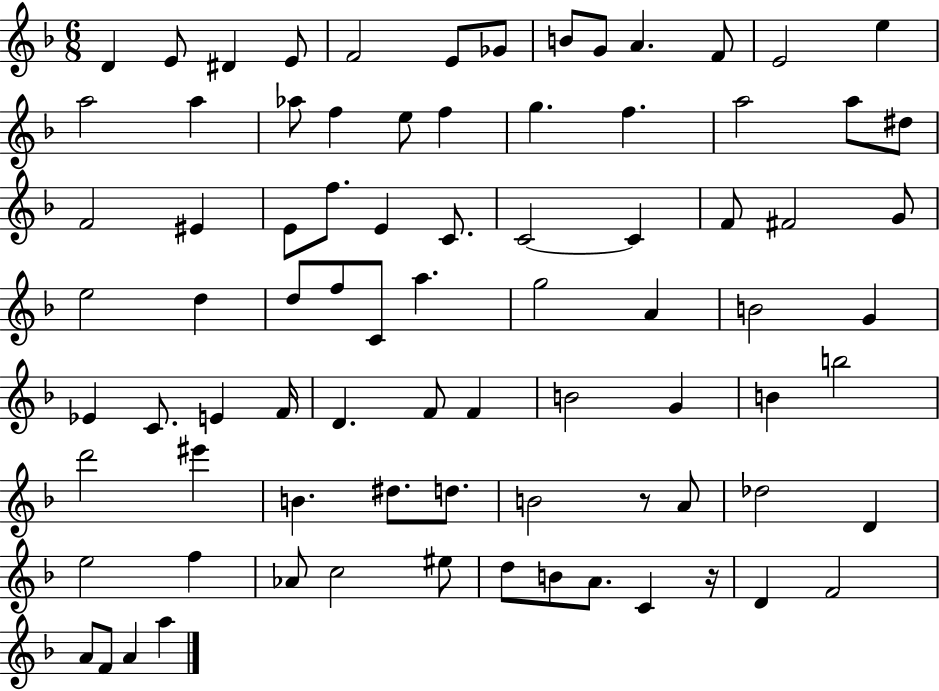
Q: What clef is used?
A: treble